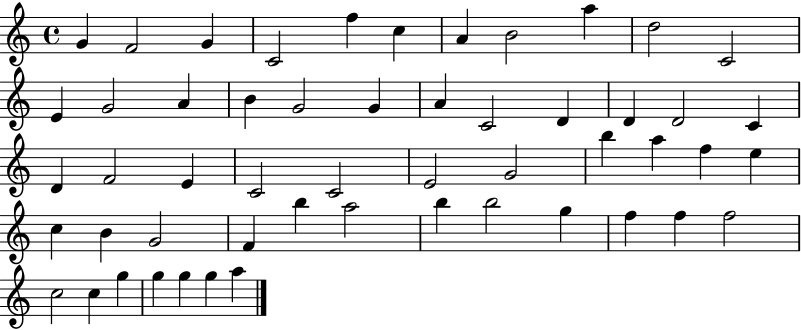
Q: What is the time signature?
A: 4/4